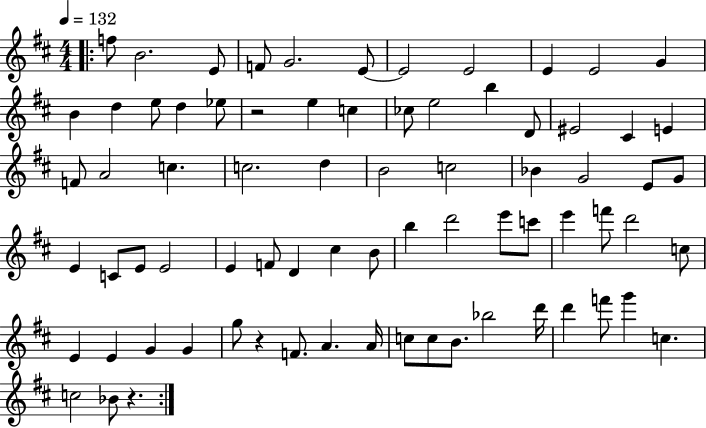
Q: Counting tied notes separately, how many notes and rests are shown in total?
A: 75